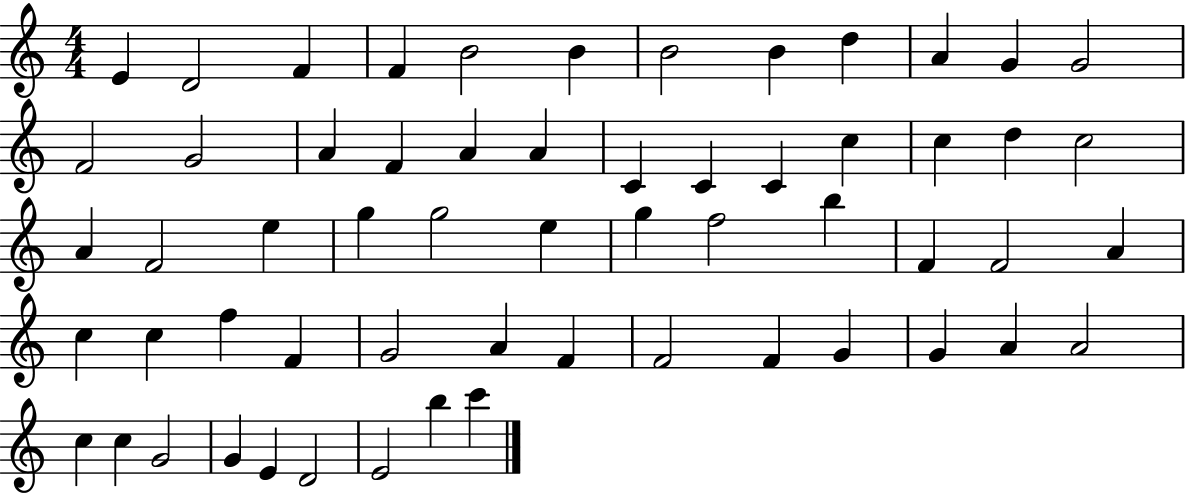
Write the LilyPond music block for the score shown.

{
  \clef treble
  \numericTimeSignature
  \time 4/4
  \key c \major
  e'4 d'2 f'4 | f'4 b'2 b'4 | b'2 b'4 d''4 | a'4 g'4 g'2 | \break f'2 g'2 | a'4 f'4 a'4 a'4 | c'4 c'4 c'4 c''4 | c''4 d''4 c''2 | \break a'4 f'2 e''4 | g''4 g''2 e''4 | g''4 f''2 b''4 | f'4 f'2 a'4 | \break c''4 c''4 f''4 f'4 | g'2 a'4 f'4 | f'2 f'4 g'4 | g'4 a'4 a'2 | \break c''4 c''4 g'2 | g'4 e'4 d'2 | e'2 b''4 c'''4 | \bar "|."
}